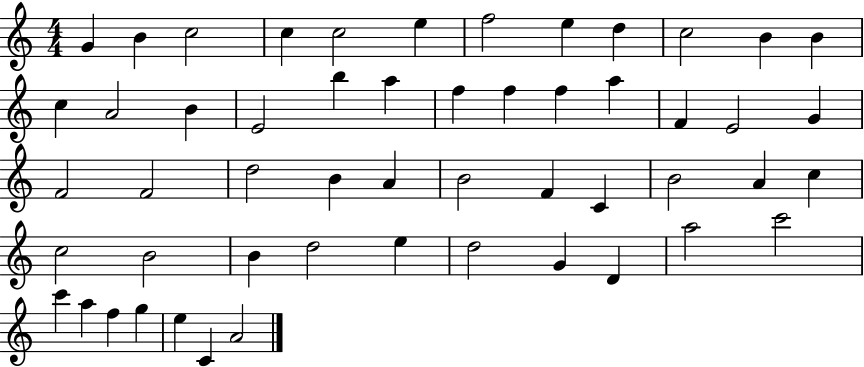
G4/q B4/q C5/h C5/q C5/h E5/q F5/h E5/q D5/q C5/h B4/q B4/q C5/q A4/h B4/q E4/h B5/q A5/q F5/q F5/q F5/q A5/q F4/q E4/h G4/q F4/h F4/h D5/h B4/q A4/q B4/h F4/q C4/q B4/h A4/q C5/q C5/h B4/h B4/q D5/h E5/q D5/h G4/q D4/q A5/h C6/h C6/q A5/q F5/q G5/q E5/q C4/q A4/h